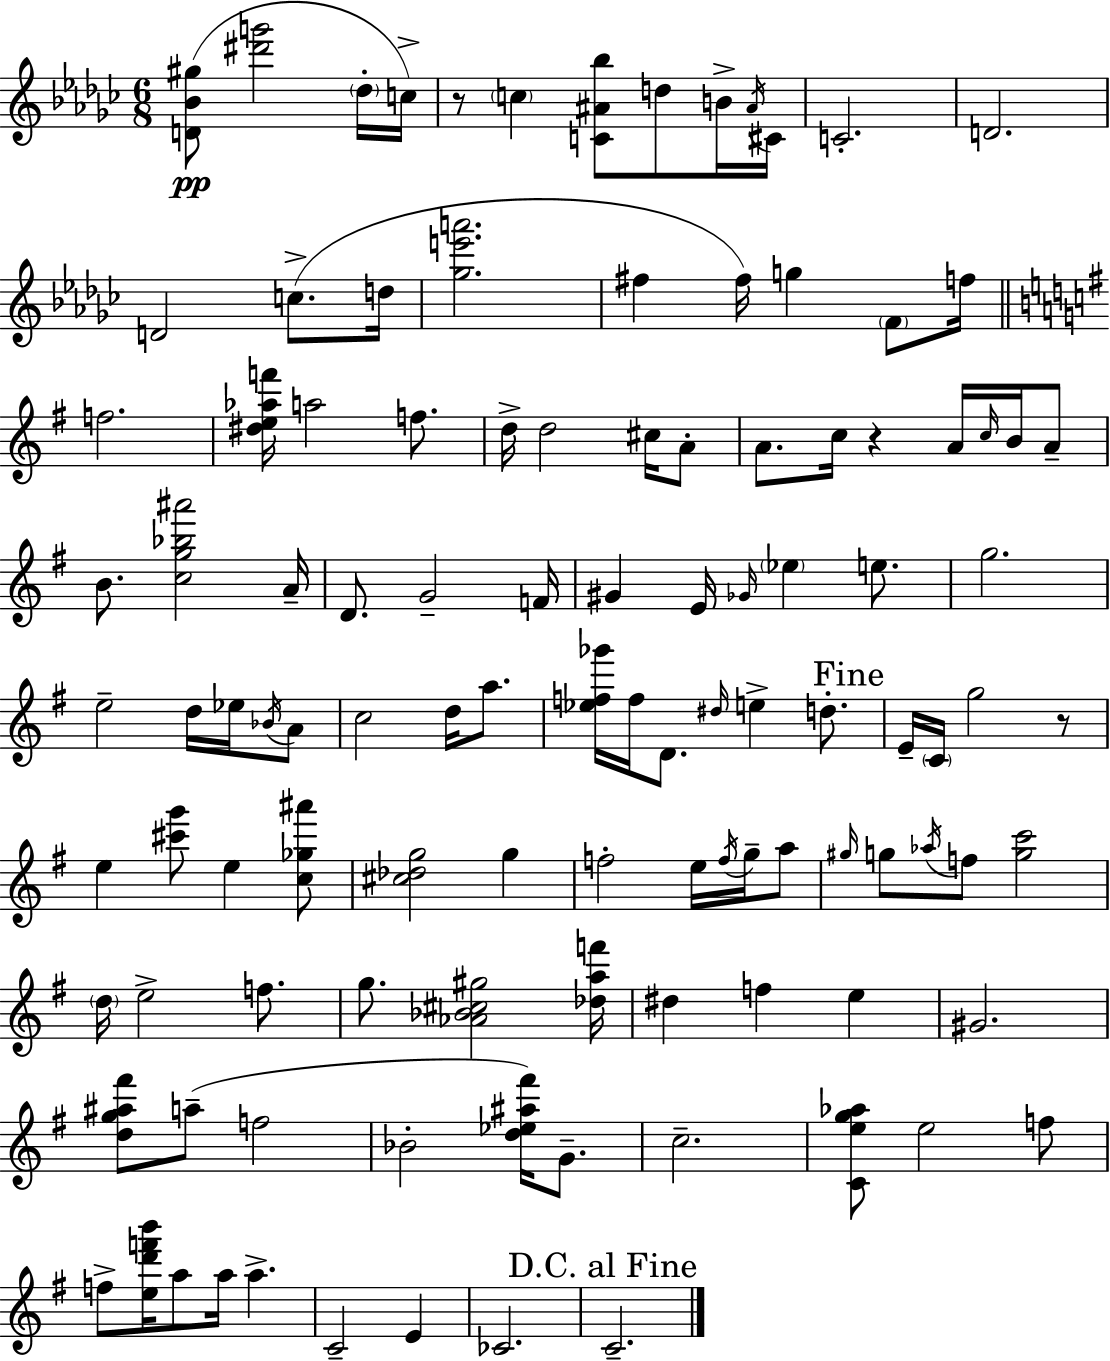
{
  \clef treble
  \numericTimeSignature
  \time 6/8
  \key ees \minor
  <d' bes' gis''>8(\pp <dis''' g'''>2 \parenthesize des''16-. c''16->) | r8 \parenthesize c''4 <c' ais' bes''>8 d''8 b'16-> \acciaccatura { ais'16 } cis'16 | c'2.-. | d'2. | \break d'2 c''8.->( d''16 | <ges'' e''' a'''>2. | fis''4 fis''16) g''4 \parenthesize f'8 f''16 | \bar "||" \break \key g \major f''2. | <dis'' e'' aes'' f'''>16 a''2 f''8. | d''16-> d''2 cis''16 a'8-. | a'8. c''16 r4 a'16 \grace { c''16 } b'16 a'8-- | \break b'8. <c'' g'' bes'' ais'''>2 a'16-- | d'8. g'2-- f'16 | gis'4 e'16 \grace { ges'16 } \parenthesize ees''4 e''8. | g''2. | \break e''2-- d''16 ees''16 \acciaccatura { bes'16 } a'8 | c''2 d''16 a''8. | <ees'' f'' ges'''>16 f''16 d'8. \grace { dis''16 } e''4-> d''8.-. | \once \override Score.RehearsalMark.break-visibility = #begin-of-line-invisible \once \override Score.RehearsalMark.self-alignment-X = #RIGHT \mark "Fine" e'16-- \parenthesize c'16 g''2 r8 | \break e''4 <cis''' g'''>8 e''4 <c'' ges'' ais'''>8 | <cis'' des'' g''>2 g''4 | f''2-. e''16 \acciaccatura { f''16 } g''16-- a''8 | \grace { gis''16 } g''8 \acciaccatura { aes''16 } f''8 <g'' c'''>2 | \break \parenthesize d''16 e''2-> f''8. | g''8. <aes' bes' cis'' gis''>2 <des'' a'' f'''>16 | dis''4 f''4 e''4 | gis'2. | \break <d'' g'' ais'' fis'''>8 a''8--( f''2 | bes'2-. <d'' ees'' ais'' fis'''>16) g'8.-- | c''2.-- | <c' e'' g'' aes''>8 e''2 f''8 | \break f''8-> <e'' d''' f''' b'''>16 a''8 a''16 a''4.-> | c'2-- e'4 | ces'2. | c'2.-- | \break \once \override Score.RehearsalMark.break-visibility = #begin-of-line-invisible \once \override Score.RehearsalMark.self-alignment-X = #RIGHT \mark "D.C. al Fine" \bar "|."
}